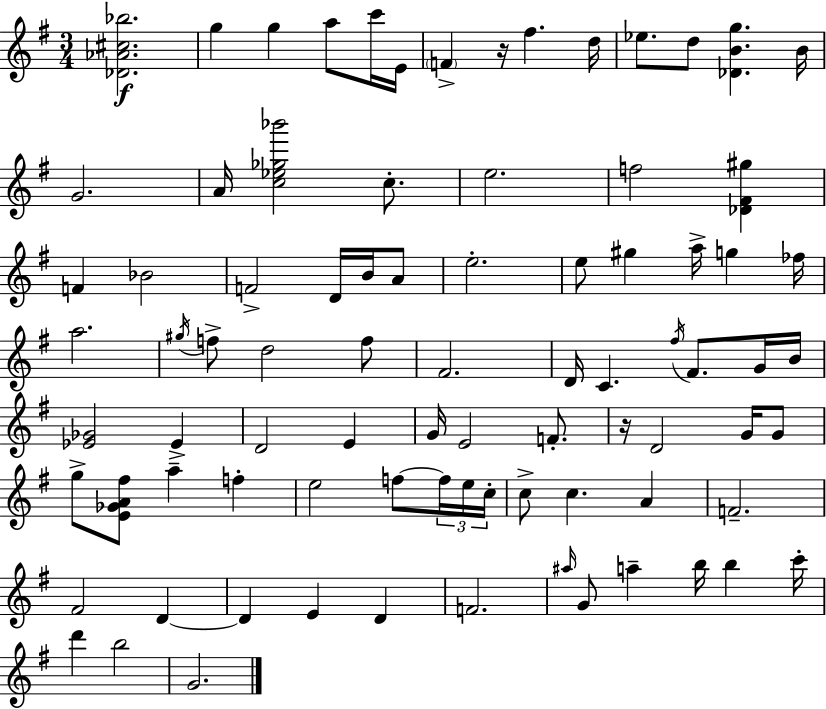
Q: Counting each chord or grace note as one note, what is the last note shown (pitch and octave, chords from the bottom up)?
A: G4